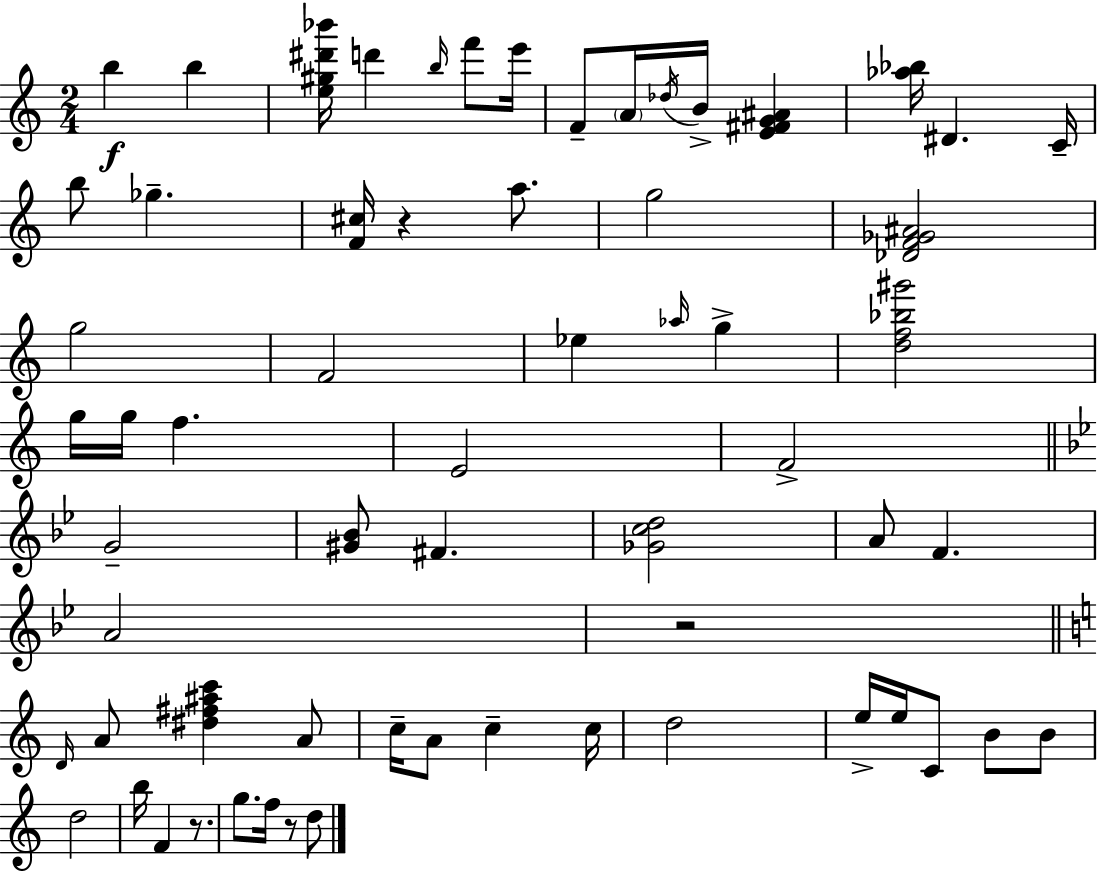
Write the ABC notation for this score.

X:1
T:
M:2/4
L:1/8
K:C
!f!b2 b2 | [e^g^d'_b']/2 =d'2 {=b/2} f' e'/2 | !tenuto!F A/2 {/_d/2} !accent!B/2 [E^FG^A]2 | [_a_b]/2 ^D3 !tenuto!C/2 |
b !tenuto!_g3 | [F^c]/2 z2 a3/2 | g4 | [_DF_G^A]4 |
g4 | F4 | _e2 {_a/2} !accent!g2 | [df_b^g']4 |
g/2 g/2 f3 | E4 | !accent!F4 ||
K:Bb
!tenuto!G4 | [^GB] ^F3 | [_Gcd]4 | A F3 |
A4 | z4 ||
K:C
{D/2} A [^d^f^ac']2 =A | !tenuto!c/2 A !tenuto!c2 c/2 | d4 | !accent!e/2 e/2 C B B |
d4 | b/2 F2 z3/2 | g3/2 f/2 z d |]